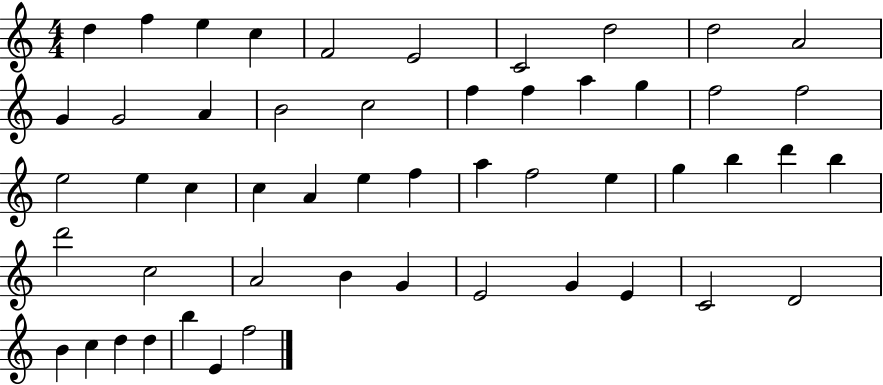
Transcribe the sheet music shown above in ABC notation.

X:1
T:
M:4/4
L:1/8
K:C
d2 f2 e2 c2 | F4 E4 | C4 d4 | d4 A4 |
G2 G4 A2 | B4 c4 | f2 f2 a2 g2 | f4 f4 |
e4 e2 c2 | c2 A2 e2 f2 | a2 f4 e2 | g2 b2 d'2 b2 |
d'4 c4 | A4 B2 G2 | E4 G2 E2 | C4 D4 |
B2 c2 d2 d2 | b2 E2 f4 |]